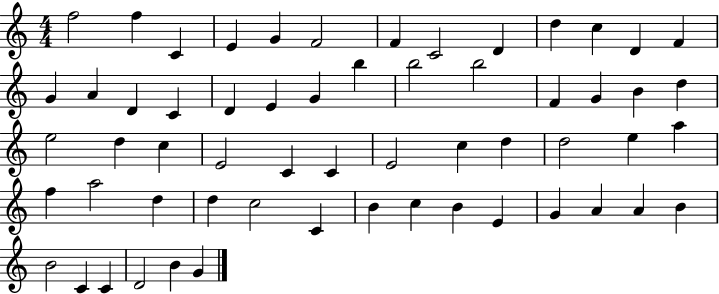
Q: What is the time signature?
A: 4/4